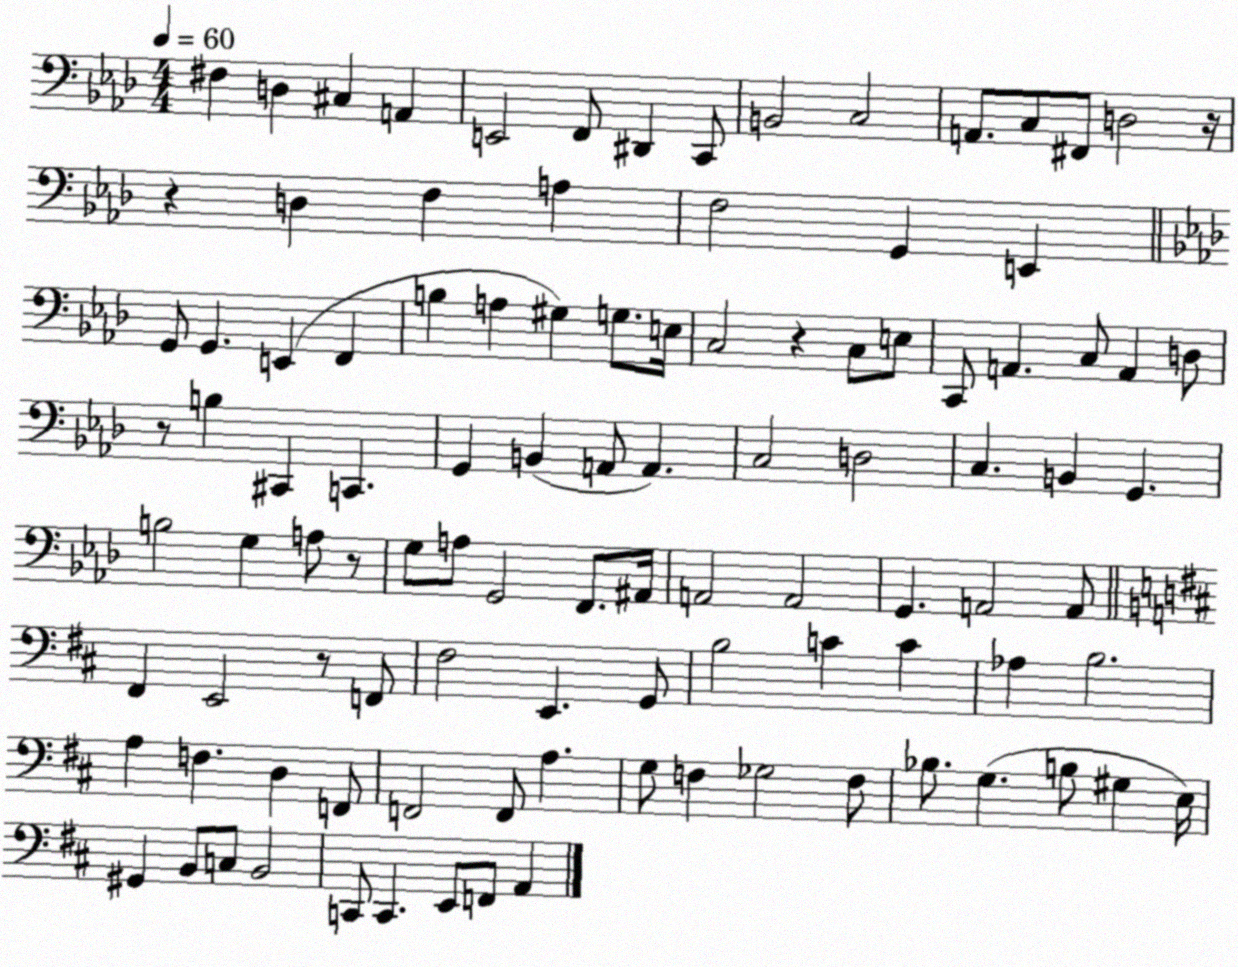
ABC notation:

X:1
T:
M:4/4
L:1/8
Q:1/4=60
K:Ab clef=bass
^F,2 =D,2 ^C,2 =A,,2 | =E,,4 F,, ^D,,2 C,, | =B,,4 C,4 | =A,,3/2 C, ^F,, =D,4 z/2 |
z2 =D,2 F,2 =A,2 | F,4 G,,2 =E,,2 ||
K:Ab clef=bass
G,, G,,3 (=E,,2 F,,2 | =B,2 =A,2 ^G,2) =G,3/2 =E,/2 | C,4 z2 C, =E, | C,, =A,,3 C, =A,,2 =D, |
z =B,2 ^C,,2 =C,,3 | G,,2 (=B,,2 =A,, =A,,3) | C,4 =D,4 | C,3 =B,,2 G,,3 |
=B,4 G,2 =A, z | G, =A, G,,4 F,,3/2 ^A,,/2 | =A,,4 =A,,4 | G,,3 =A,,4 =A,, ||
K:Bm clef=bass
F,,2 E,,4 z =F,, | F,4 E,,3 G,, | B,4 =C2 =C2 | _A,2 B,6 |
A,2 =F,3 D,2 =F,, | =F,,4 =F,, A,3 | G, =F,2 _G,4 =F, | _B,3/2 (G,3 =B, ^G,2 E,/2) |
^G,,2 B,, =C, B,,4 | =C,, =C,,3 E,, =F,, A,,2 |]